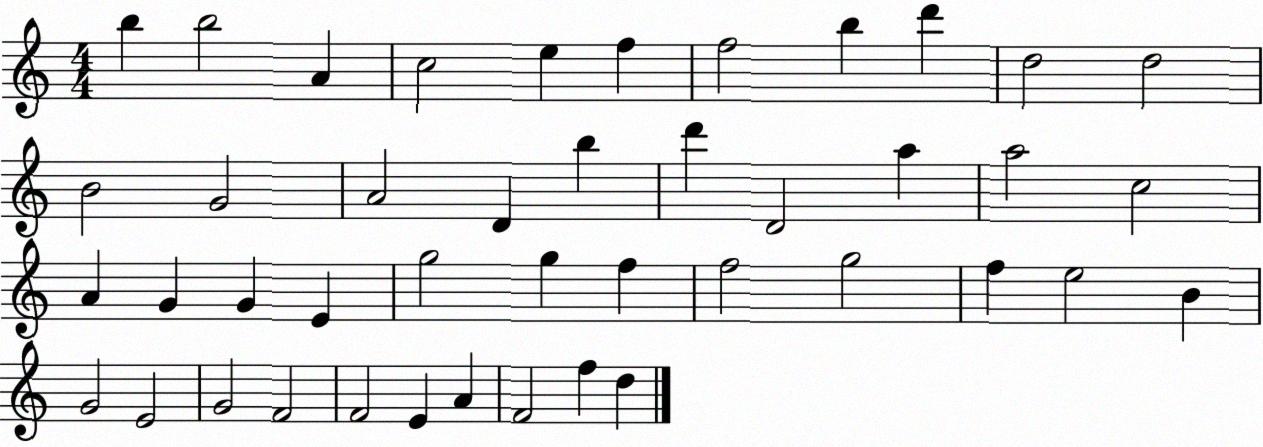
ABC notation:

X:1
T:
M:4/4
L:1/8
K:C
b2 b4 A2 | c4 e2 f2 | f4 b2 d'2 | d4 d4 |
B4 G4 | A4 D2 b2 | d'2 D4 a2 | a4 c4 |
A2 G2 G2 E2 | g4 g2 f2 | f4 g4 | f2 e4 B2 |
G4 E4 | G4 F4 | F4 E2 A2 | F4 f2 d2 |]